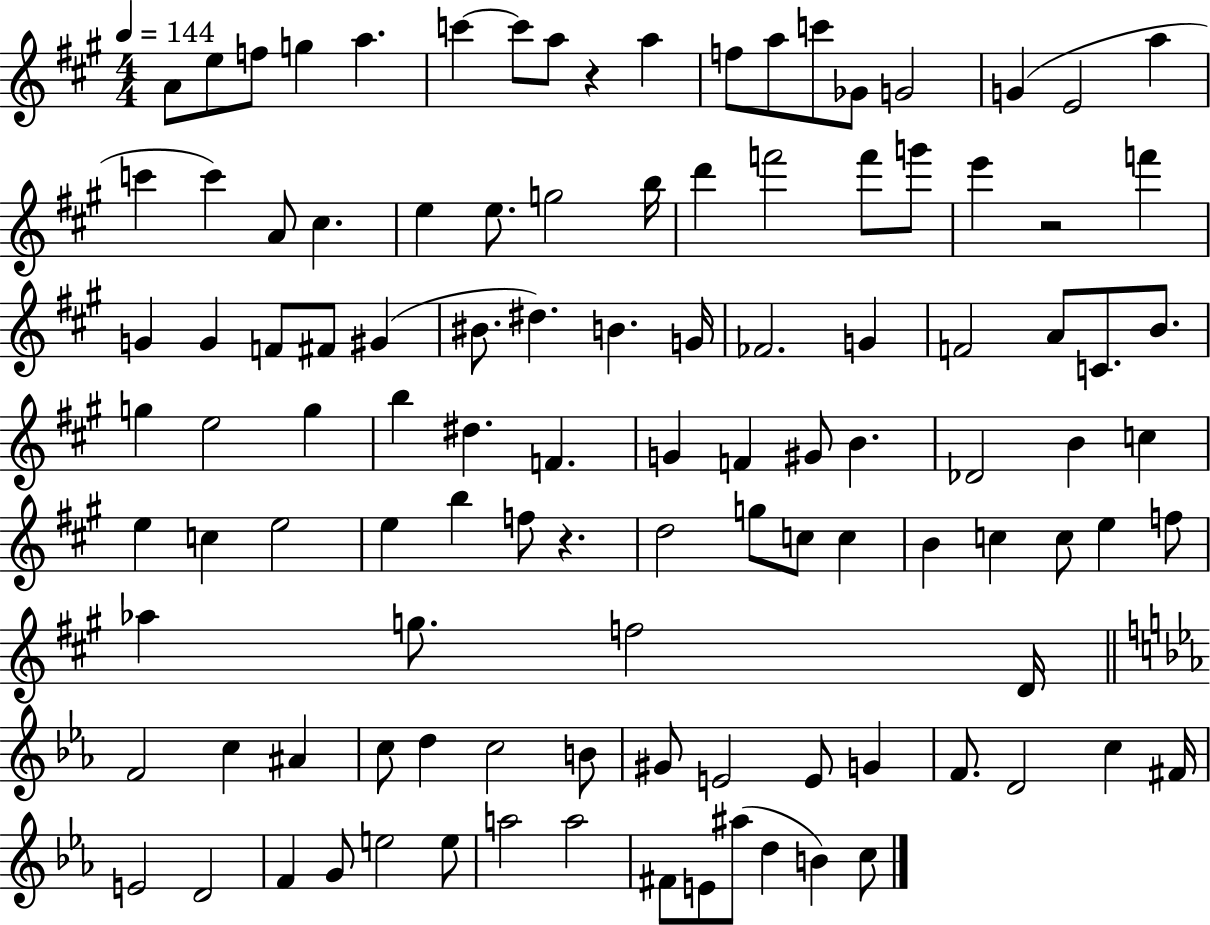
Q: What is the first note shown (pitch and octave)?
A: A4